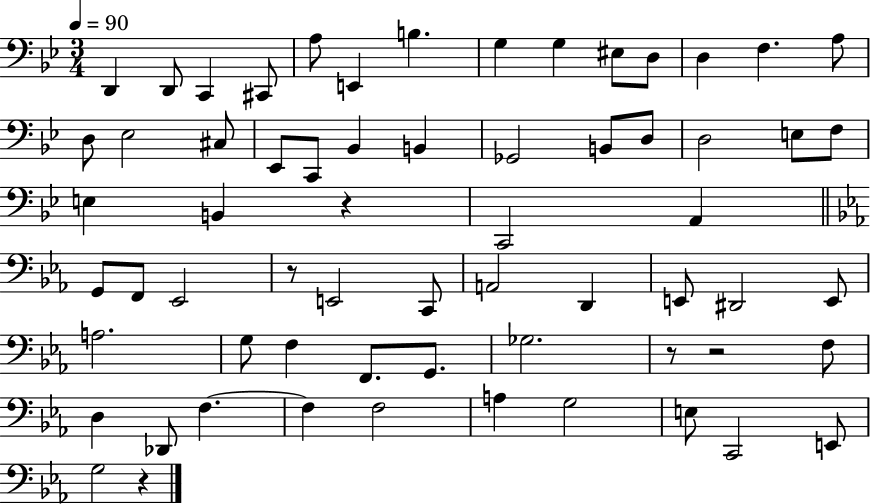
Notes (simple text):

D2/q D2/e C2/q C#2/e A3/e E2/q B3/q. G3/q G3/q E#3/e D3/e D3/q F3/q. A3/e D3/e Eb3/h C#3/e Eb2/e C2/e Bb2/q B2/q Gb2/h B2/e D3/e D3/h E3/e F3/e E3/q B2/q R/q C2/h A2/q G2/e F2/e Eb2/h R/e E2/h C2/e A2/h D2/q E2/e D#2/h E2/e A3/h. G3/e F3/q F2/e. G2/e. Gb3/h. R/e R/h F3/e D3/q Db2/e F3/q. F3/q F3/h A3/q G3/h E3/e C2/h E2/e G3/h R/q